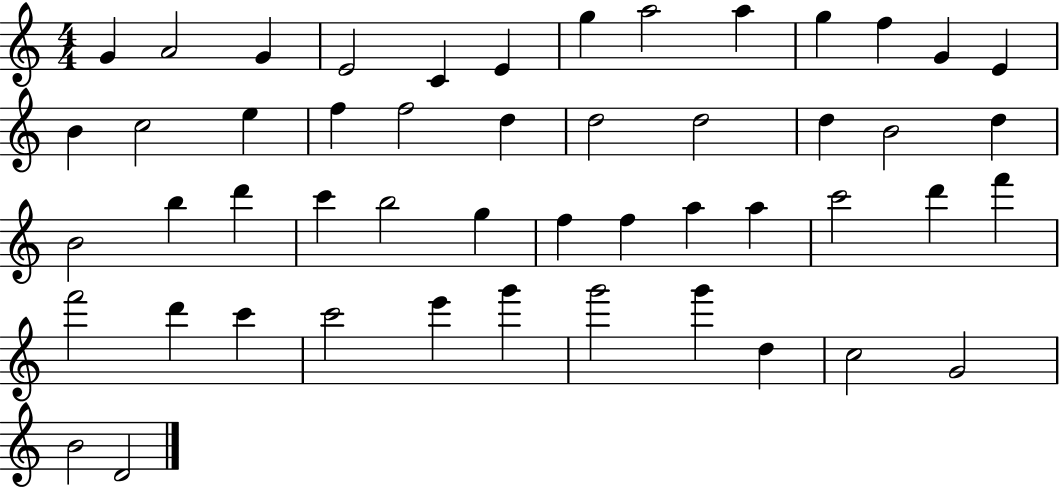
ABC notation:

X:1
T:
M:4/4
L:1/8
K:C
G2 A4 G2 | E4 C2 E2 | g2 a4 a2 | g2 f2 G2 E2 |
B2 c4 e2 | f2 f4 d2 | d4 d4 | d2 B4 d2 |
B4 b2 d'2 | c'2 b4 g2 | f2 f2 a2 a2 | c'4 d'2 f'2 |
f'4 d'2 c'2 | c'4 e'2 g'2 | g'4 g'2 d2 | c4 G4 |
B4 D4 |]